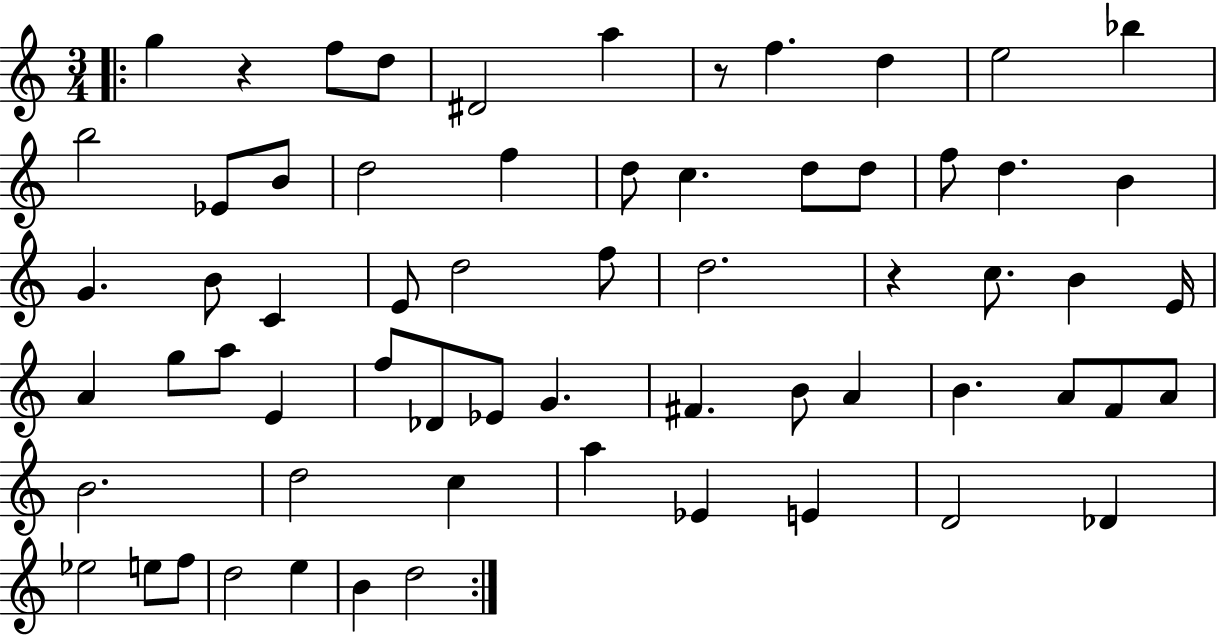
X:1
T:
M:3/4
L:1/8
K:C
|: g2 z2 f d | ^D4 a2 | z f3 d2 | e4 _b2 |
b4 _E B | d4 f2 | d c3 d d | f d3 B2 |
G3 B C2 | E d4 f | d6 | z2 c3/2 B2 E/2 |
A2 g a E2 | f _D _E G3 | ^F3 B A2 | B3 A F A |
B6 | d4 c2 | a2 _E2 =E2 | D4 _D2 |
_e4 =e f | d4 e2 | B2 d4 :|